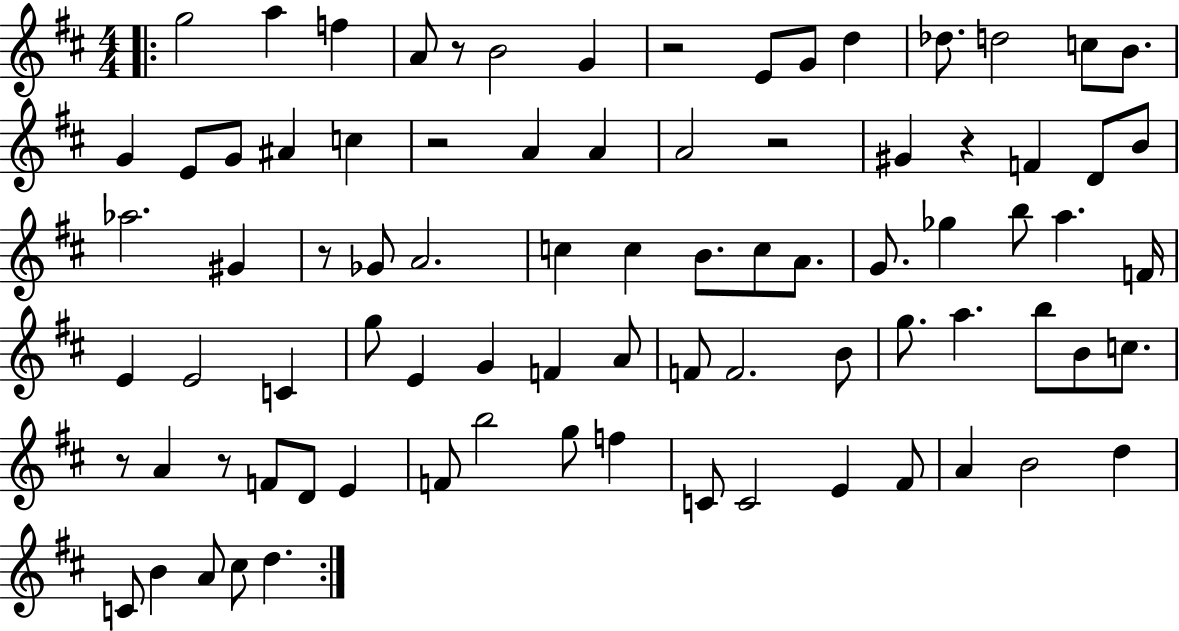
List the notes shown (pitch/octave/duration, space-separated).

G5/h A5/q F5/q A4/e R/e B4/h G4/q R/h E4/e G4/e D5/q Db5/e. D5/h C5/e B4/e. G4/q E4/e G4/e A#4/q C5/q R/h A4/q A4/q A4/h R/h G#4/q R/q F4/q D4/e B4/e Ab5/h. G#4/q R/e Gb4/e A4/h. C5/q C5/q B4/e. C5/e A4/e. G4/e. Gb5/q B5/e A5/q. F4/s E4/q E4/h C4/q G5/e E4/q G4/q F4/q A4/e F4/e F4/h. B4/e G5/e. A5/q. B5/e B4/e C5/e. R/e A4/q R/e F4/e D4/e E4/q F4/e B5/h G5/e F5/q C4/e C4/h E4/q F#4/e A4/q B4/h D5/q C4/e B4/q A4/e C#5/e D5/q.